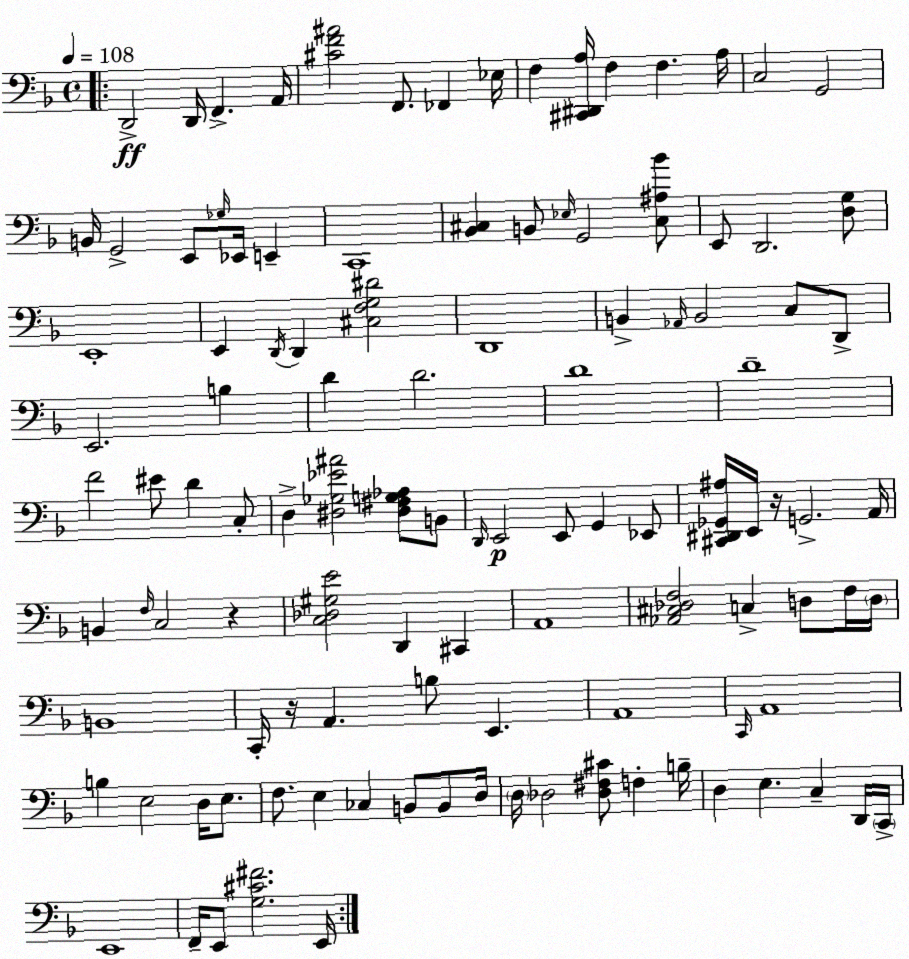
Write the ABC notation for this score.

X:1
T:
M:C
L:1/8
Q:1/4=108
K:F clef=bass
|: !ff!!accent!D,,4 D,,/2 !accent!F,,3 A,,/2 | [^CF^A]4 F,,3/2 _F,,2 _E,/2 | F,2 [^C,,^D,,A,]/2 F,2 F,3 A,/2 | C,4 G,,4 |
=B,,/2 !accent!G,,4 E,, {_G,/2} _E,,/2 !tenuto!=E,,2 | C,,8 | [B,,^C,]2 =B,, {_E,/2} G,,4 [^C,^A,_B] | E,, D,,6 [D,G,] |
.E,,8 | E,,2 {/D,,/2} D,,2 [^C,F,G,^D]4 | D,,8 | !accent!=B,,2 {_A,,/2} =B,,4 C, !accent!D,, |
E,,6 =B,2 | D2 D6 | D8 | !tenuto!D8 |
F4 ^E D2 .C, | !accent!D,2 [^D,_G,_E^A]4 [^D,^F,=G,_A,] =B,, | {D,,/2} !p!E,,4 E,, G,,2 _E,, | [^C,,^D,,_G,,^A,]/2 E,,/2 z/2 !accent!=G,,6 =A,,/2 |
=B,,2 {F,/2} C,4 z2 | [C,_D,^G,E]4 =D,,2 ^C,,2 | A,,8 | [_A,,^C,_D,F,]4 !accent!=C,2 =D, F,/2 =D,/2 |
=B,,8 | .C,,/2 z/2 A,,3 =B, E,,3 | A,,8 | {C,,/2} A,,8 |
=B,2 E,4 D,/2 E,3/2 | F,3/2 E,2 _C,2 =B,, =B,, D,/2 | D,/2 _D,4 [_D,^F,^C] .=F,2 !tenuto!=B,/2 | D,2 E,3 !tenuto!C,2 D,,/2 !accent!C,,/2 |
E,,8 | !tenuto!F,,/2 E,, [G,^C^F]6 E,,/2 :|